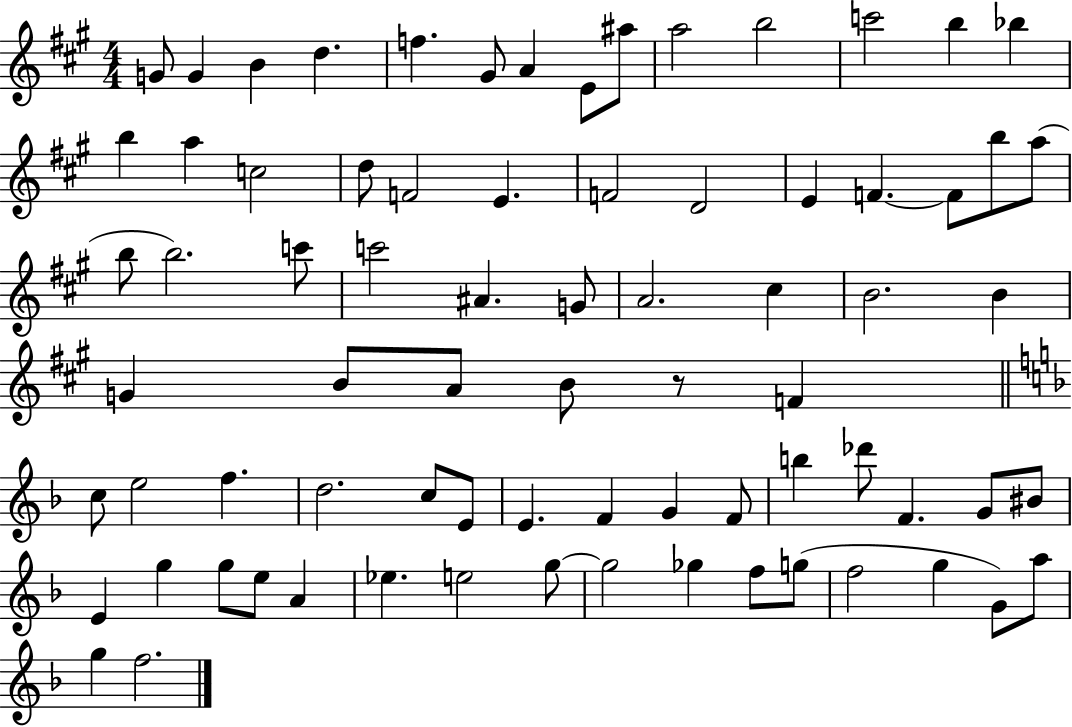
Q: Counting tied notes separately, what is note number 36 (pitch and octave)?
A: B4